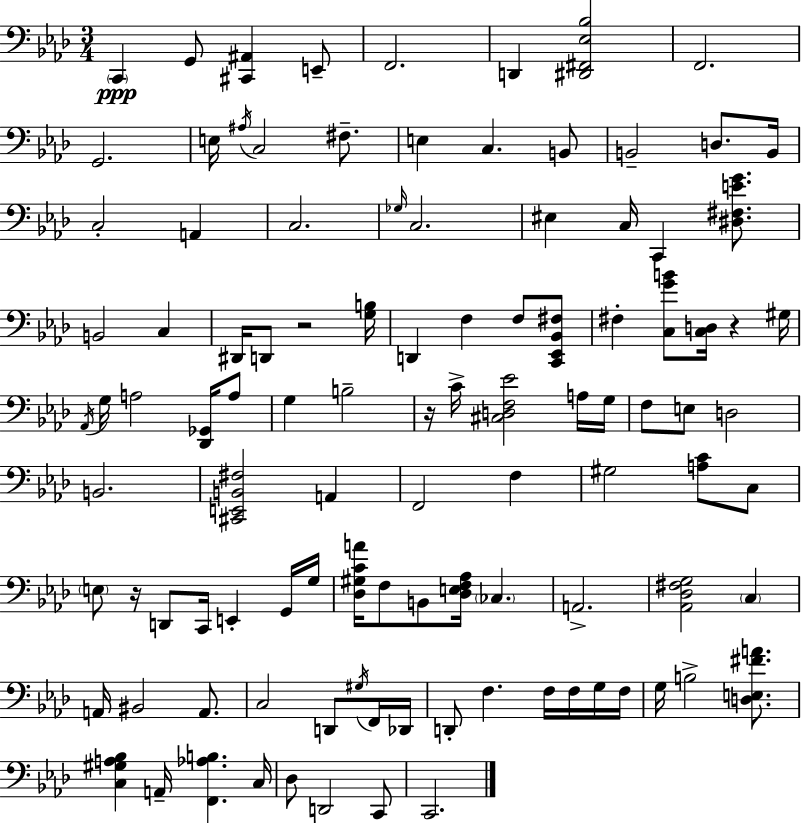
{
  \clef bass
  \numericTimeSignature
  \time 3/4
  \key aes \major
  \parenthesize c,4\ppp g,8 <cis, ais,>4 e,8-- | f,2. | d,4 <dis, fis, ees bes>2 | f,2. | \break g,2. | e16 \acciaccatura { ais16 } c2 fis8.-- | e4 c4. b,8 | b,2-- d8. b,16 | \break c2-. a,4 | c2. | \grace { ges16 } c2. | eis4 c16 c,4 <dis fis e' g'>8. | \break b,2 c4 | dis,16 d,8 r2 <g b>16 | d,4 f4 f8 <c, ees, bes, fis>8 | fis4-. <c g' b'>8 <c d>16 r4 gis16 | \break \acciaccatura { aes,16 } g16 a2 <des, ges,>16 a8 | g4 b2-- | r16 c'16-> <cis d f ees'>2 a16 g16 | f8 e8 d2 | \break b,2. | <cis, e, b, fis>2 a,4 | f,2 f4 | gis2 <a c'>8 c8 | \break \parenthesize e8 r16 d,8 c,16 e,4-. g,16 g16 | <des gis c' a'>16 f8 b,8 <des e f aes>16 \parenthesize ces4. | a,2.-> | <aes, des fis g>2 \parenthesize c4 | \break a,16 bis,2 a,8. | c2 d,8 \acciaccatura { gis16 } f,16 des,16 | d,8-. f4. f16 f16 g16 f16 | g16 b2-> <d e fis' a'>8. | \break <c gis a bes>4 a,16-- <f, aes b>4. c16 | des8 d,2 c,8 | c,2. | \bar "|."
}